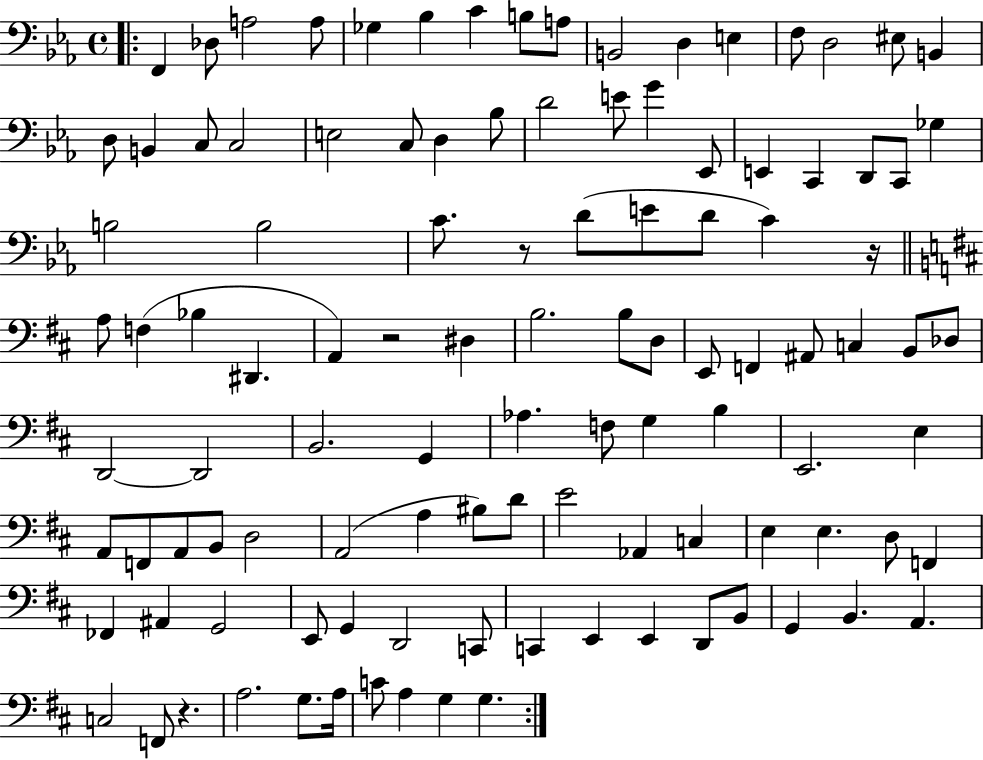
F2/q Db3/e A3/h A3/e Gb3/q Bb3/q C4/q B3/e A3/e B2/h D3/q E3/q F3/e D3/h E#3/e B2/q D3/e B2/q C3/e C3/h E3/h C3/e D3/q Bb3/e D4/h E4/e G4/q Eb2/e E2/q C2/q D2/e C2/e Gb3/q B3/h B3/h C4/e. R/e D4/e E4/e D4/e C4/q R/s A3/e F3/q Bb3/q D#2/q. A2/q R/h D#3/q B3/h. B3/e D3/e E2/e F2/q A#2/e C3/q B2/e Db3/e D2/h D2/h B2/h. G2/q Ab3/q. F3/e G3/q B3/q E2/h. E3/q A2/e F2/e A2/e B2/e D3/h A2/h A3/q B#3/e D4/e E4/h Ab2/q C3/q E3/q E3/q. D3/e F2/q Fb2/q A#2/q G2/h E2/e G2/q D2/h C2/e C2/q E2/q E2/q D2/e B2/e G2/q B2/q. A2/q. C3/h F2/e R/q. A3/h. G3/e. A3/s C4/e A3/q G3/q G3/q.